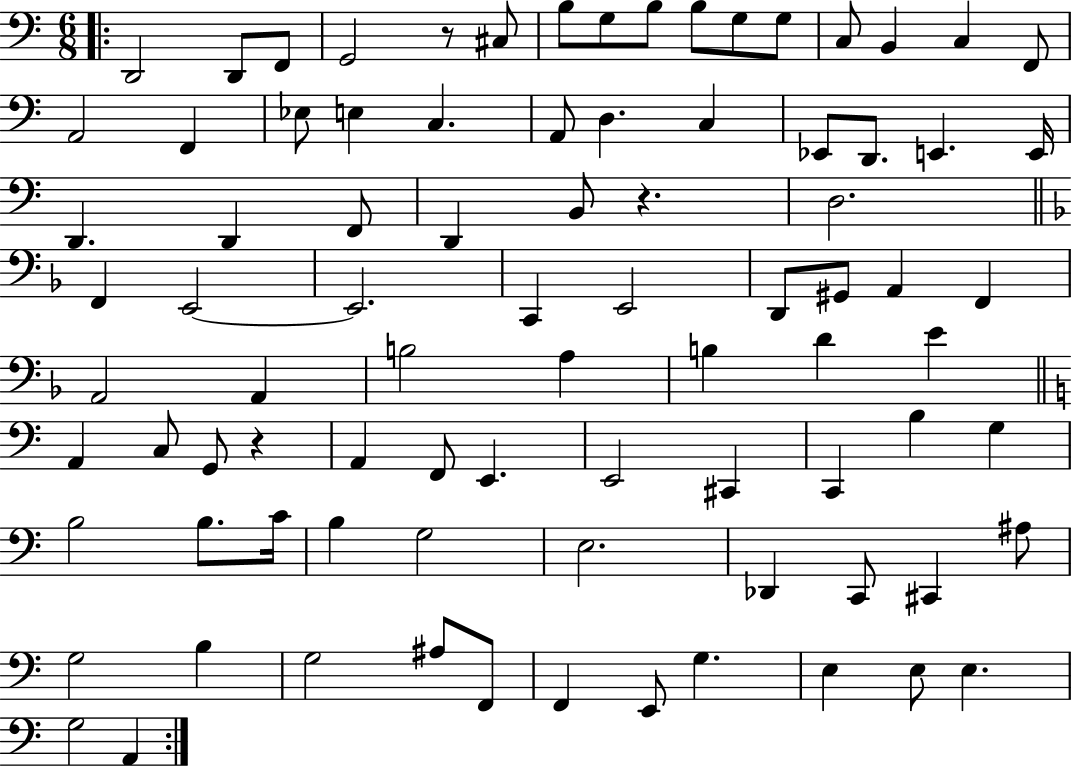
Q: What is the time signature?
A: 6/8